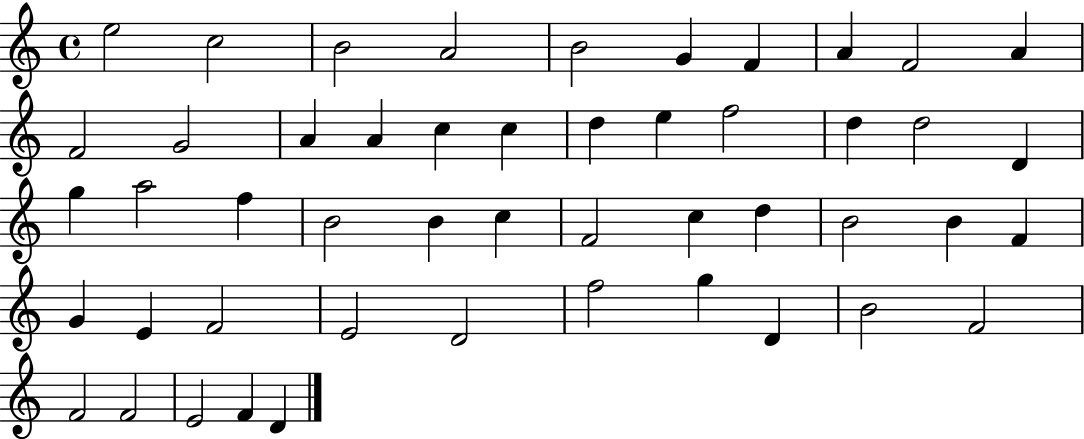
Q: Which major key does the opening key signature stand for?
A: C major